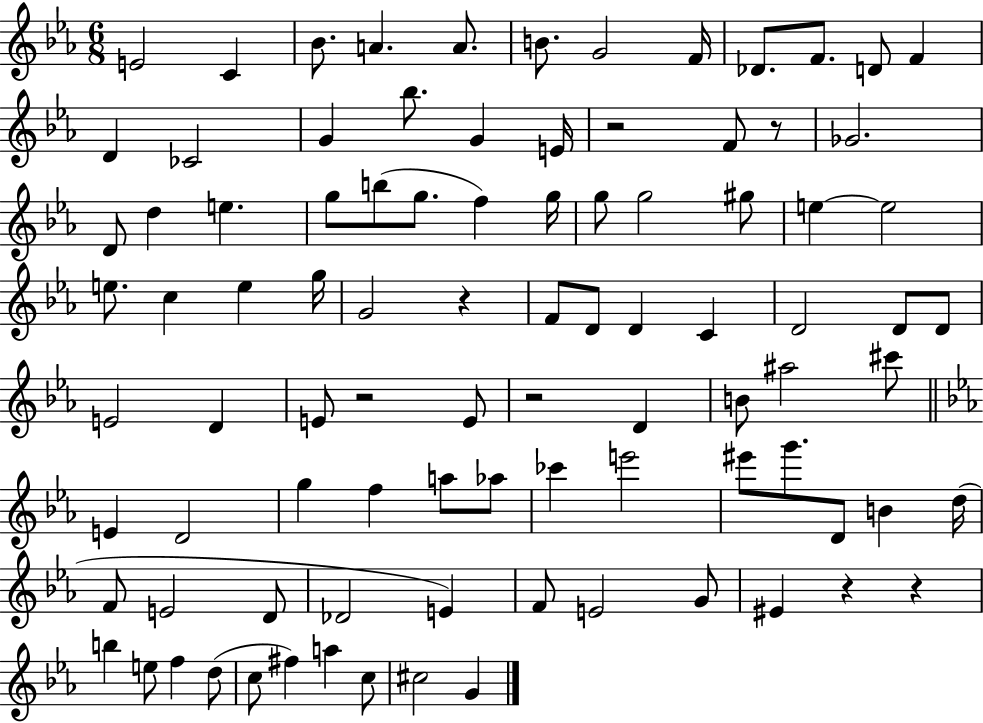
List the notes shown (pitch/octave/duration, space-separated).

E4/h C4/q Bb4/e. A4/q. A4/e. B4/e. G4/h F4/s Db4/e. F4/e. D4/e F4/q D4/q Cb4/h G4/q Bb5/e. G4/q E4/s R/h F4/e R/e Gb4/h. D4/e D5/q E5/q. G5/e B5/e G5/e. F5/q G5/s G5/e G5/h G#5/e E5/q E5/h E5/e. C5/q E5/q G5/s G4/h R/q F4/e D4/e D4/q C4/q D4/h D4/e D4/e E4/h D4/q E4/e R/h E4/e R/h D4/q B4/e A#5/h C#6/e E4/q D4/h G5/q F5/q A5/e Ab5/e Cb6/q E6/h E#6/e G6/e. D4/e B4/q D5/s F4/e E4/h D4/e Db4/h E4/q F4/e E4/h G4/e E#4/q R/q R/q B5/q E5/e F5/q D5/e C5/e F#5/q A5/q C5/e C#5/h G4/q